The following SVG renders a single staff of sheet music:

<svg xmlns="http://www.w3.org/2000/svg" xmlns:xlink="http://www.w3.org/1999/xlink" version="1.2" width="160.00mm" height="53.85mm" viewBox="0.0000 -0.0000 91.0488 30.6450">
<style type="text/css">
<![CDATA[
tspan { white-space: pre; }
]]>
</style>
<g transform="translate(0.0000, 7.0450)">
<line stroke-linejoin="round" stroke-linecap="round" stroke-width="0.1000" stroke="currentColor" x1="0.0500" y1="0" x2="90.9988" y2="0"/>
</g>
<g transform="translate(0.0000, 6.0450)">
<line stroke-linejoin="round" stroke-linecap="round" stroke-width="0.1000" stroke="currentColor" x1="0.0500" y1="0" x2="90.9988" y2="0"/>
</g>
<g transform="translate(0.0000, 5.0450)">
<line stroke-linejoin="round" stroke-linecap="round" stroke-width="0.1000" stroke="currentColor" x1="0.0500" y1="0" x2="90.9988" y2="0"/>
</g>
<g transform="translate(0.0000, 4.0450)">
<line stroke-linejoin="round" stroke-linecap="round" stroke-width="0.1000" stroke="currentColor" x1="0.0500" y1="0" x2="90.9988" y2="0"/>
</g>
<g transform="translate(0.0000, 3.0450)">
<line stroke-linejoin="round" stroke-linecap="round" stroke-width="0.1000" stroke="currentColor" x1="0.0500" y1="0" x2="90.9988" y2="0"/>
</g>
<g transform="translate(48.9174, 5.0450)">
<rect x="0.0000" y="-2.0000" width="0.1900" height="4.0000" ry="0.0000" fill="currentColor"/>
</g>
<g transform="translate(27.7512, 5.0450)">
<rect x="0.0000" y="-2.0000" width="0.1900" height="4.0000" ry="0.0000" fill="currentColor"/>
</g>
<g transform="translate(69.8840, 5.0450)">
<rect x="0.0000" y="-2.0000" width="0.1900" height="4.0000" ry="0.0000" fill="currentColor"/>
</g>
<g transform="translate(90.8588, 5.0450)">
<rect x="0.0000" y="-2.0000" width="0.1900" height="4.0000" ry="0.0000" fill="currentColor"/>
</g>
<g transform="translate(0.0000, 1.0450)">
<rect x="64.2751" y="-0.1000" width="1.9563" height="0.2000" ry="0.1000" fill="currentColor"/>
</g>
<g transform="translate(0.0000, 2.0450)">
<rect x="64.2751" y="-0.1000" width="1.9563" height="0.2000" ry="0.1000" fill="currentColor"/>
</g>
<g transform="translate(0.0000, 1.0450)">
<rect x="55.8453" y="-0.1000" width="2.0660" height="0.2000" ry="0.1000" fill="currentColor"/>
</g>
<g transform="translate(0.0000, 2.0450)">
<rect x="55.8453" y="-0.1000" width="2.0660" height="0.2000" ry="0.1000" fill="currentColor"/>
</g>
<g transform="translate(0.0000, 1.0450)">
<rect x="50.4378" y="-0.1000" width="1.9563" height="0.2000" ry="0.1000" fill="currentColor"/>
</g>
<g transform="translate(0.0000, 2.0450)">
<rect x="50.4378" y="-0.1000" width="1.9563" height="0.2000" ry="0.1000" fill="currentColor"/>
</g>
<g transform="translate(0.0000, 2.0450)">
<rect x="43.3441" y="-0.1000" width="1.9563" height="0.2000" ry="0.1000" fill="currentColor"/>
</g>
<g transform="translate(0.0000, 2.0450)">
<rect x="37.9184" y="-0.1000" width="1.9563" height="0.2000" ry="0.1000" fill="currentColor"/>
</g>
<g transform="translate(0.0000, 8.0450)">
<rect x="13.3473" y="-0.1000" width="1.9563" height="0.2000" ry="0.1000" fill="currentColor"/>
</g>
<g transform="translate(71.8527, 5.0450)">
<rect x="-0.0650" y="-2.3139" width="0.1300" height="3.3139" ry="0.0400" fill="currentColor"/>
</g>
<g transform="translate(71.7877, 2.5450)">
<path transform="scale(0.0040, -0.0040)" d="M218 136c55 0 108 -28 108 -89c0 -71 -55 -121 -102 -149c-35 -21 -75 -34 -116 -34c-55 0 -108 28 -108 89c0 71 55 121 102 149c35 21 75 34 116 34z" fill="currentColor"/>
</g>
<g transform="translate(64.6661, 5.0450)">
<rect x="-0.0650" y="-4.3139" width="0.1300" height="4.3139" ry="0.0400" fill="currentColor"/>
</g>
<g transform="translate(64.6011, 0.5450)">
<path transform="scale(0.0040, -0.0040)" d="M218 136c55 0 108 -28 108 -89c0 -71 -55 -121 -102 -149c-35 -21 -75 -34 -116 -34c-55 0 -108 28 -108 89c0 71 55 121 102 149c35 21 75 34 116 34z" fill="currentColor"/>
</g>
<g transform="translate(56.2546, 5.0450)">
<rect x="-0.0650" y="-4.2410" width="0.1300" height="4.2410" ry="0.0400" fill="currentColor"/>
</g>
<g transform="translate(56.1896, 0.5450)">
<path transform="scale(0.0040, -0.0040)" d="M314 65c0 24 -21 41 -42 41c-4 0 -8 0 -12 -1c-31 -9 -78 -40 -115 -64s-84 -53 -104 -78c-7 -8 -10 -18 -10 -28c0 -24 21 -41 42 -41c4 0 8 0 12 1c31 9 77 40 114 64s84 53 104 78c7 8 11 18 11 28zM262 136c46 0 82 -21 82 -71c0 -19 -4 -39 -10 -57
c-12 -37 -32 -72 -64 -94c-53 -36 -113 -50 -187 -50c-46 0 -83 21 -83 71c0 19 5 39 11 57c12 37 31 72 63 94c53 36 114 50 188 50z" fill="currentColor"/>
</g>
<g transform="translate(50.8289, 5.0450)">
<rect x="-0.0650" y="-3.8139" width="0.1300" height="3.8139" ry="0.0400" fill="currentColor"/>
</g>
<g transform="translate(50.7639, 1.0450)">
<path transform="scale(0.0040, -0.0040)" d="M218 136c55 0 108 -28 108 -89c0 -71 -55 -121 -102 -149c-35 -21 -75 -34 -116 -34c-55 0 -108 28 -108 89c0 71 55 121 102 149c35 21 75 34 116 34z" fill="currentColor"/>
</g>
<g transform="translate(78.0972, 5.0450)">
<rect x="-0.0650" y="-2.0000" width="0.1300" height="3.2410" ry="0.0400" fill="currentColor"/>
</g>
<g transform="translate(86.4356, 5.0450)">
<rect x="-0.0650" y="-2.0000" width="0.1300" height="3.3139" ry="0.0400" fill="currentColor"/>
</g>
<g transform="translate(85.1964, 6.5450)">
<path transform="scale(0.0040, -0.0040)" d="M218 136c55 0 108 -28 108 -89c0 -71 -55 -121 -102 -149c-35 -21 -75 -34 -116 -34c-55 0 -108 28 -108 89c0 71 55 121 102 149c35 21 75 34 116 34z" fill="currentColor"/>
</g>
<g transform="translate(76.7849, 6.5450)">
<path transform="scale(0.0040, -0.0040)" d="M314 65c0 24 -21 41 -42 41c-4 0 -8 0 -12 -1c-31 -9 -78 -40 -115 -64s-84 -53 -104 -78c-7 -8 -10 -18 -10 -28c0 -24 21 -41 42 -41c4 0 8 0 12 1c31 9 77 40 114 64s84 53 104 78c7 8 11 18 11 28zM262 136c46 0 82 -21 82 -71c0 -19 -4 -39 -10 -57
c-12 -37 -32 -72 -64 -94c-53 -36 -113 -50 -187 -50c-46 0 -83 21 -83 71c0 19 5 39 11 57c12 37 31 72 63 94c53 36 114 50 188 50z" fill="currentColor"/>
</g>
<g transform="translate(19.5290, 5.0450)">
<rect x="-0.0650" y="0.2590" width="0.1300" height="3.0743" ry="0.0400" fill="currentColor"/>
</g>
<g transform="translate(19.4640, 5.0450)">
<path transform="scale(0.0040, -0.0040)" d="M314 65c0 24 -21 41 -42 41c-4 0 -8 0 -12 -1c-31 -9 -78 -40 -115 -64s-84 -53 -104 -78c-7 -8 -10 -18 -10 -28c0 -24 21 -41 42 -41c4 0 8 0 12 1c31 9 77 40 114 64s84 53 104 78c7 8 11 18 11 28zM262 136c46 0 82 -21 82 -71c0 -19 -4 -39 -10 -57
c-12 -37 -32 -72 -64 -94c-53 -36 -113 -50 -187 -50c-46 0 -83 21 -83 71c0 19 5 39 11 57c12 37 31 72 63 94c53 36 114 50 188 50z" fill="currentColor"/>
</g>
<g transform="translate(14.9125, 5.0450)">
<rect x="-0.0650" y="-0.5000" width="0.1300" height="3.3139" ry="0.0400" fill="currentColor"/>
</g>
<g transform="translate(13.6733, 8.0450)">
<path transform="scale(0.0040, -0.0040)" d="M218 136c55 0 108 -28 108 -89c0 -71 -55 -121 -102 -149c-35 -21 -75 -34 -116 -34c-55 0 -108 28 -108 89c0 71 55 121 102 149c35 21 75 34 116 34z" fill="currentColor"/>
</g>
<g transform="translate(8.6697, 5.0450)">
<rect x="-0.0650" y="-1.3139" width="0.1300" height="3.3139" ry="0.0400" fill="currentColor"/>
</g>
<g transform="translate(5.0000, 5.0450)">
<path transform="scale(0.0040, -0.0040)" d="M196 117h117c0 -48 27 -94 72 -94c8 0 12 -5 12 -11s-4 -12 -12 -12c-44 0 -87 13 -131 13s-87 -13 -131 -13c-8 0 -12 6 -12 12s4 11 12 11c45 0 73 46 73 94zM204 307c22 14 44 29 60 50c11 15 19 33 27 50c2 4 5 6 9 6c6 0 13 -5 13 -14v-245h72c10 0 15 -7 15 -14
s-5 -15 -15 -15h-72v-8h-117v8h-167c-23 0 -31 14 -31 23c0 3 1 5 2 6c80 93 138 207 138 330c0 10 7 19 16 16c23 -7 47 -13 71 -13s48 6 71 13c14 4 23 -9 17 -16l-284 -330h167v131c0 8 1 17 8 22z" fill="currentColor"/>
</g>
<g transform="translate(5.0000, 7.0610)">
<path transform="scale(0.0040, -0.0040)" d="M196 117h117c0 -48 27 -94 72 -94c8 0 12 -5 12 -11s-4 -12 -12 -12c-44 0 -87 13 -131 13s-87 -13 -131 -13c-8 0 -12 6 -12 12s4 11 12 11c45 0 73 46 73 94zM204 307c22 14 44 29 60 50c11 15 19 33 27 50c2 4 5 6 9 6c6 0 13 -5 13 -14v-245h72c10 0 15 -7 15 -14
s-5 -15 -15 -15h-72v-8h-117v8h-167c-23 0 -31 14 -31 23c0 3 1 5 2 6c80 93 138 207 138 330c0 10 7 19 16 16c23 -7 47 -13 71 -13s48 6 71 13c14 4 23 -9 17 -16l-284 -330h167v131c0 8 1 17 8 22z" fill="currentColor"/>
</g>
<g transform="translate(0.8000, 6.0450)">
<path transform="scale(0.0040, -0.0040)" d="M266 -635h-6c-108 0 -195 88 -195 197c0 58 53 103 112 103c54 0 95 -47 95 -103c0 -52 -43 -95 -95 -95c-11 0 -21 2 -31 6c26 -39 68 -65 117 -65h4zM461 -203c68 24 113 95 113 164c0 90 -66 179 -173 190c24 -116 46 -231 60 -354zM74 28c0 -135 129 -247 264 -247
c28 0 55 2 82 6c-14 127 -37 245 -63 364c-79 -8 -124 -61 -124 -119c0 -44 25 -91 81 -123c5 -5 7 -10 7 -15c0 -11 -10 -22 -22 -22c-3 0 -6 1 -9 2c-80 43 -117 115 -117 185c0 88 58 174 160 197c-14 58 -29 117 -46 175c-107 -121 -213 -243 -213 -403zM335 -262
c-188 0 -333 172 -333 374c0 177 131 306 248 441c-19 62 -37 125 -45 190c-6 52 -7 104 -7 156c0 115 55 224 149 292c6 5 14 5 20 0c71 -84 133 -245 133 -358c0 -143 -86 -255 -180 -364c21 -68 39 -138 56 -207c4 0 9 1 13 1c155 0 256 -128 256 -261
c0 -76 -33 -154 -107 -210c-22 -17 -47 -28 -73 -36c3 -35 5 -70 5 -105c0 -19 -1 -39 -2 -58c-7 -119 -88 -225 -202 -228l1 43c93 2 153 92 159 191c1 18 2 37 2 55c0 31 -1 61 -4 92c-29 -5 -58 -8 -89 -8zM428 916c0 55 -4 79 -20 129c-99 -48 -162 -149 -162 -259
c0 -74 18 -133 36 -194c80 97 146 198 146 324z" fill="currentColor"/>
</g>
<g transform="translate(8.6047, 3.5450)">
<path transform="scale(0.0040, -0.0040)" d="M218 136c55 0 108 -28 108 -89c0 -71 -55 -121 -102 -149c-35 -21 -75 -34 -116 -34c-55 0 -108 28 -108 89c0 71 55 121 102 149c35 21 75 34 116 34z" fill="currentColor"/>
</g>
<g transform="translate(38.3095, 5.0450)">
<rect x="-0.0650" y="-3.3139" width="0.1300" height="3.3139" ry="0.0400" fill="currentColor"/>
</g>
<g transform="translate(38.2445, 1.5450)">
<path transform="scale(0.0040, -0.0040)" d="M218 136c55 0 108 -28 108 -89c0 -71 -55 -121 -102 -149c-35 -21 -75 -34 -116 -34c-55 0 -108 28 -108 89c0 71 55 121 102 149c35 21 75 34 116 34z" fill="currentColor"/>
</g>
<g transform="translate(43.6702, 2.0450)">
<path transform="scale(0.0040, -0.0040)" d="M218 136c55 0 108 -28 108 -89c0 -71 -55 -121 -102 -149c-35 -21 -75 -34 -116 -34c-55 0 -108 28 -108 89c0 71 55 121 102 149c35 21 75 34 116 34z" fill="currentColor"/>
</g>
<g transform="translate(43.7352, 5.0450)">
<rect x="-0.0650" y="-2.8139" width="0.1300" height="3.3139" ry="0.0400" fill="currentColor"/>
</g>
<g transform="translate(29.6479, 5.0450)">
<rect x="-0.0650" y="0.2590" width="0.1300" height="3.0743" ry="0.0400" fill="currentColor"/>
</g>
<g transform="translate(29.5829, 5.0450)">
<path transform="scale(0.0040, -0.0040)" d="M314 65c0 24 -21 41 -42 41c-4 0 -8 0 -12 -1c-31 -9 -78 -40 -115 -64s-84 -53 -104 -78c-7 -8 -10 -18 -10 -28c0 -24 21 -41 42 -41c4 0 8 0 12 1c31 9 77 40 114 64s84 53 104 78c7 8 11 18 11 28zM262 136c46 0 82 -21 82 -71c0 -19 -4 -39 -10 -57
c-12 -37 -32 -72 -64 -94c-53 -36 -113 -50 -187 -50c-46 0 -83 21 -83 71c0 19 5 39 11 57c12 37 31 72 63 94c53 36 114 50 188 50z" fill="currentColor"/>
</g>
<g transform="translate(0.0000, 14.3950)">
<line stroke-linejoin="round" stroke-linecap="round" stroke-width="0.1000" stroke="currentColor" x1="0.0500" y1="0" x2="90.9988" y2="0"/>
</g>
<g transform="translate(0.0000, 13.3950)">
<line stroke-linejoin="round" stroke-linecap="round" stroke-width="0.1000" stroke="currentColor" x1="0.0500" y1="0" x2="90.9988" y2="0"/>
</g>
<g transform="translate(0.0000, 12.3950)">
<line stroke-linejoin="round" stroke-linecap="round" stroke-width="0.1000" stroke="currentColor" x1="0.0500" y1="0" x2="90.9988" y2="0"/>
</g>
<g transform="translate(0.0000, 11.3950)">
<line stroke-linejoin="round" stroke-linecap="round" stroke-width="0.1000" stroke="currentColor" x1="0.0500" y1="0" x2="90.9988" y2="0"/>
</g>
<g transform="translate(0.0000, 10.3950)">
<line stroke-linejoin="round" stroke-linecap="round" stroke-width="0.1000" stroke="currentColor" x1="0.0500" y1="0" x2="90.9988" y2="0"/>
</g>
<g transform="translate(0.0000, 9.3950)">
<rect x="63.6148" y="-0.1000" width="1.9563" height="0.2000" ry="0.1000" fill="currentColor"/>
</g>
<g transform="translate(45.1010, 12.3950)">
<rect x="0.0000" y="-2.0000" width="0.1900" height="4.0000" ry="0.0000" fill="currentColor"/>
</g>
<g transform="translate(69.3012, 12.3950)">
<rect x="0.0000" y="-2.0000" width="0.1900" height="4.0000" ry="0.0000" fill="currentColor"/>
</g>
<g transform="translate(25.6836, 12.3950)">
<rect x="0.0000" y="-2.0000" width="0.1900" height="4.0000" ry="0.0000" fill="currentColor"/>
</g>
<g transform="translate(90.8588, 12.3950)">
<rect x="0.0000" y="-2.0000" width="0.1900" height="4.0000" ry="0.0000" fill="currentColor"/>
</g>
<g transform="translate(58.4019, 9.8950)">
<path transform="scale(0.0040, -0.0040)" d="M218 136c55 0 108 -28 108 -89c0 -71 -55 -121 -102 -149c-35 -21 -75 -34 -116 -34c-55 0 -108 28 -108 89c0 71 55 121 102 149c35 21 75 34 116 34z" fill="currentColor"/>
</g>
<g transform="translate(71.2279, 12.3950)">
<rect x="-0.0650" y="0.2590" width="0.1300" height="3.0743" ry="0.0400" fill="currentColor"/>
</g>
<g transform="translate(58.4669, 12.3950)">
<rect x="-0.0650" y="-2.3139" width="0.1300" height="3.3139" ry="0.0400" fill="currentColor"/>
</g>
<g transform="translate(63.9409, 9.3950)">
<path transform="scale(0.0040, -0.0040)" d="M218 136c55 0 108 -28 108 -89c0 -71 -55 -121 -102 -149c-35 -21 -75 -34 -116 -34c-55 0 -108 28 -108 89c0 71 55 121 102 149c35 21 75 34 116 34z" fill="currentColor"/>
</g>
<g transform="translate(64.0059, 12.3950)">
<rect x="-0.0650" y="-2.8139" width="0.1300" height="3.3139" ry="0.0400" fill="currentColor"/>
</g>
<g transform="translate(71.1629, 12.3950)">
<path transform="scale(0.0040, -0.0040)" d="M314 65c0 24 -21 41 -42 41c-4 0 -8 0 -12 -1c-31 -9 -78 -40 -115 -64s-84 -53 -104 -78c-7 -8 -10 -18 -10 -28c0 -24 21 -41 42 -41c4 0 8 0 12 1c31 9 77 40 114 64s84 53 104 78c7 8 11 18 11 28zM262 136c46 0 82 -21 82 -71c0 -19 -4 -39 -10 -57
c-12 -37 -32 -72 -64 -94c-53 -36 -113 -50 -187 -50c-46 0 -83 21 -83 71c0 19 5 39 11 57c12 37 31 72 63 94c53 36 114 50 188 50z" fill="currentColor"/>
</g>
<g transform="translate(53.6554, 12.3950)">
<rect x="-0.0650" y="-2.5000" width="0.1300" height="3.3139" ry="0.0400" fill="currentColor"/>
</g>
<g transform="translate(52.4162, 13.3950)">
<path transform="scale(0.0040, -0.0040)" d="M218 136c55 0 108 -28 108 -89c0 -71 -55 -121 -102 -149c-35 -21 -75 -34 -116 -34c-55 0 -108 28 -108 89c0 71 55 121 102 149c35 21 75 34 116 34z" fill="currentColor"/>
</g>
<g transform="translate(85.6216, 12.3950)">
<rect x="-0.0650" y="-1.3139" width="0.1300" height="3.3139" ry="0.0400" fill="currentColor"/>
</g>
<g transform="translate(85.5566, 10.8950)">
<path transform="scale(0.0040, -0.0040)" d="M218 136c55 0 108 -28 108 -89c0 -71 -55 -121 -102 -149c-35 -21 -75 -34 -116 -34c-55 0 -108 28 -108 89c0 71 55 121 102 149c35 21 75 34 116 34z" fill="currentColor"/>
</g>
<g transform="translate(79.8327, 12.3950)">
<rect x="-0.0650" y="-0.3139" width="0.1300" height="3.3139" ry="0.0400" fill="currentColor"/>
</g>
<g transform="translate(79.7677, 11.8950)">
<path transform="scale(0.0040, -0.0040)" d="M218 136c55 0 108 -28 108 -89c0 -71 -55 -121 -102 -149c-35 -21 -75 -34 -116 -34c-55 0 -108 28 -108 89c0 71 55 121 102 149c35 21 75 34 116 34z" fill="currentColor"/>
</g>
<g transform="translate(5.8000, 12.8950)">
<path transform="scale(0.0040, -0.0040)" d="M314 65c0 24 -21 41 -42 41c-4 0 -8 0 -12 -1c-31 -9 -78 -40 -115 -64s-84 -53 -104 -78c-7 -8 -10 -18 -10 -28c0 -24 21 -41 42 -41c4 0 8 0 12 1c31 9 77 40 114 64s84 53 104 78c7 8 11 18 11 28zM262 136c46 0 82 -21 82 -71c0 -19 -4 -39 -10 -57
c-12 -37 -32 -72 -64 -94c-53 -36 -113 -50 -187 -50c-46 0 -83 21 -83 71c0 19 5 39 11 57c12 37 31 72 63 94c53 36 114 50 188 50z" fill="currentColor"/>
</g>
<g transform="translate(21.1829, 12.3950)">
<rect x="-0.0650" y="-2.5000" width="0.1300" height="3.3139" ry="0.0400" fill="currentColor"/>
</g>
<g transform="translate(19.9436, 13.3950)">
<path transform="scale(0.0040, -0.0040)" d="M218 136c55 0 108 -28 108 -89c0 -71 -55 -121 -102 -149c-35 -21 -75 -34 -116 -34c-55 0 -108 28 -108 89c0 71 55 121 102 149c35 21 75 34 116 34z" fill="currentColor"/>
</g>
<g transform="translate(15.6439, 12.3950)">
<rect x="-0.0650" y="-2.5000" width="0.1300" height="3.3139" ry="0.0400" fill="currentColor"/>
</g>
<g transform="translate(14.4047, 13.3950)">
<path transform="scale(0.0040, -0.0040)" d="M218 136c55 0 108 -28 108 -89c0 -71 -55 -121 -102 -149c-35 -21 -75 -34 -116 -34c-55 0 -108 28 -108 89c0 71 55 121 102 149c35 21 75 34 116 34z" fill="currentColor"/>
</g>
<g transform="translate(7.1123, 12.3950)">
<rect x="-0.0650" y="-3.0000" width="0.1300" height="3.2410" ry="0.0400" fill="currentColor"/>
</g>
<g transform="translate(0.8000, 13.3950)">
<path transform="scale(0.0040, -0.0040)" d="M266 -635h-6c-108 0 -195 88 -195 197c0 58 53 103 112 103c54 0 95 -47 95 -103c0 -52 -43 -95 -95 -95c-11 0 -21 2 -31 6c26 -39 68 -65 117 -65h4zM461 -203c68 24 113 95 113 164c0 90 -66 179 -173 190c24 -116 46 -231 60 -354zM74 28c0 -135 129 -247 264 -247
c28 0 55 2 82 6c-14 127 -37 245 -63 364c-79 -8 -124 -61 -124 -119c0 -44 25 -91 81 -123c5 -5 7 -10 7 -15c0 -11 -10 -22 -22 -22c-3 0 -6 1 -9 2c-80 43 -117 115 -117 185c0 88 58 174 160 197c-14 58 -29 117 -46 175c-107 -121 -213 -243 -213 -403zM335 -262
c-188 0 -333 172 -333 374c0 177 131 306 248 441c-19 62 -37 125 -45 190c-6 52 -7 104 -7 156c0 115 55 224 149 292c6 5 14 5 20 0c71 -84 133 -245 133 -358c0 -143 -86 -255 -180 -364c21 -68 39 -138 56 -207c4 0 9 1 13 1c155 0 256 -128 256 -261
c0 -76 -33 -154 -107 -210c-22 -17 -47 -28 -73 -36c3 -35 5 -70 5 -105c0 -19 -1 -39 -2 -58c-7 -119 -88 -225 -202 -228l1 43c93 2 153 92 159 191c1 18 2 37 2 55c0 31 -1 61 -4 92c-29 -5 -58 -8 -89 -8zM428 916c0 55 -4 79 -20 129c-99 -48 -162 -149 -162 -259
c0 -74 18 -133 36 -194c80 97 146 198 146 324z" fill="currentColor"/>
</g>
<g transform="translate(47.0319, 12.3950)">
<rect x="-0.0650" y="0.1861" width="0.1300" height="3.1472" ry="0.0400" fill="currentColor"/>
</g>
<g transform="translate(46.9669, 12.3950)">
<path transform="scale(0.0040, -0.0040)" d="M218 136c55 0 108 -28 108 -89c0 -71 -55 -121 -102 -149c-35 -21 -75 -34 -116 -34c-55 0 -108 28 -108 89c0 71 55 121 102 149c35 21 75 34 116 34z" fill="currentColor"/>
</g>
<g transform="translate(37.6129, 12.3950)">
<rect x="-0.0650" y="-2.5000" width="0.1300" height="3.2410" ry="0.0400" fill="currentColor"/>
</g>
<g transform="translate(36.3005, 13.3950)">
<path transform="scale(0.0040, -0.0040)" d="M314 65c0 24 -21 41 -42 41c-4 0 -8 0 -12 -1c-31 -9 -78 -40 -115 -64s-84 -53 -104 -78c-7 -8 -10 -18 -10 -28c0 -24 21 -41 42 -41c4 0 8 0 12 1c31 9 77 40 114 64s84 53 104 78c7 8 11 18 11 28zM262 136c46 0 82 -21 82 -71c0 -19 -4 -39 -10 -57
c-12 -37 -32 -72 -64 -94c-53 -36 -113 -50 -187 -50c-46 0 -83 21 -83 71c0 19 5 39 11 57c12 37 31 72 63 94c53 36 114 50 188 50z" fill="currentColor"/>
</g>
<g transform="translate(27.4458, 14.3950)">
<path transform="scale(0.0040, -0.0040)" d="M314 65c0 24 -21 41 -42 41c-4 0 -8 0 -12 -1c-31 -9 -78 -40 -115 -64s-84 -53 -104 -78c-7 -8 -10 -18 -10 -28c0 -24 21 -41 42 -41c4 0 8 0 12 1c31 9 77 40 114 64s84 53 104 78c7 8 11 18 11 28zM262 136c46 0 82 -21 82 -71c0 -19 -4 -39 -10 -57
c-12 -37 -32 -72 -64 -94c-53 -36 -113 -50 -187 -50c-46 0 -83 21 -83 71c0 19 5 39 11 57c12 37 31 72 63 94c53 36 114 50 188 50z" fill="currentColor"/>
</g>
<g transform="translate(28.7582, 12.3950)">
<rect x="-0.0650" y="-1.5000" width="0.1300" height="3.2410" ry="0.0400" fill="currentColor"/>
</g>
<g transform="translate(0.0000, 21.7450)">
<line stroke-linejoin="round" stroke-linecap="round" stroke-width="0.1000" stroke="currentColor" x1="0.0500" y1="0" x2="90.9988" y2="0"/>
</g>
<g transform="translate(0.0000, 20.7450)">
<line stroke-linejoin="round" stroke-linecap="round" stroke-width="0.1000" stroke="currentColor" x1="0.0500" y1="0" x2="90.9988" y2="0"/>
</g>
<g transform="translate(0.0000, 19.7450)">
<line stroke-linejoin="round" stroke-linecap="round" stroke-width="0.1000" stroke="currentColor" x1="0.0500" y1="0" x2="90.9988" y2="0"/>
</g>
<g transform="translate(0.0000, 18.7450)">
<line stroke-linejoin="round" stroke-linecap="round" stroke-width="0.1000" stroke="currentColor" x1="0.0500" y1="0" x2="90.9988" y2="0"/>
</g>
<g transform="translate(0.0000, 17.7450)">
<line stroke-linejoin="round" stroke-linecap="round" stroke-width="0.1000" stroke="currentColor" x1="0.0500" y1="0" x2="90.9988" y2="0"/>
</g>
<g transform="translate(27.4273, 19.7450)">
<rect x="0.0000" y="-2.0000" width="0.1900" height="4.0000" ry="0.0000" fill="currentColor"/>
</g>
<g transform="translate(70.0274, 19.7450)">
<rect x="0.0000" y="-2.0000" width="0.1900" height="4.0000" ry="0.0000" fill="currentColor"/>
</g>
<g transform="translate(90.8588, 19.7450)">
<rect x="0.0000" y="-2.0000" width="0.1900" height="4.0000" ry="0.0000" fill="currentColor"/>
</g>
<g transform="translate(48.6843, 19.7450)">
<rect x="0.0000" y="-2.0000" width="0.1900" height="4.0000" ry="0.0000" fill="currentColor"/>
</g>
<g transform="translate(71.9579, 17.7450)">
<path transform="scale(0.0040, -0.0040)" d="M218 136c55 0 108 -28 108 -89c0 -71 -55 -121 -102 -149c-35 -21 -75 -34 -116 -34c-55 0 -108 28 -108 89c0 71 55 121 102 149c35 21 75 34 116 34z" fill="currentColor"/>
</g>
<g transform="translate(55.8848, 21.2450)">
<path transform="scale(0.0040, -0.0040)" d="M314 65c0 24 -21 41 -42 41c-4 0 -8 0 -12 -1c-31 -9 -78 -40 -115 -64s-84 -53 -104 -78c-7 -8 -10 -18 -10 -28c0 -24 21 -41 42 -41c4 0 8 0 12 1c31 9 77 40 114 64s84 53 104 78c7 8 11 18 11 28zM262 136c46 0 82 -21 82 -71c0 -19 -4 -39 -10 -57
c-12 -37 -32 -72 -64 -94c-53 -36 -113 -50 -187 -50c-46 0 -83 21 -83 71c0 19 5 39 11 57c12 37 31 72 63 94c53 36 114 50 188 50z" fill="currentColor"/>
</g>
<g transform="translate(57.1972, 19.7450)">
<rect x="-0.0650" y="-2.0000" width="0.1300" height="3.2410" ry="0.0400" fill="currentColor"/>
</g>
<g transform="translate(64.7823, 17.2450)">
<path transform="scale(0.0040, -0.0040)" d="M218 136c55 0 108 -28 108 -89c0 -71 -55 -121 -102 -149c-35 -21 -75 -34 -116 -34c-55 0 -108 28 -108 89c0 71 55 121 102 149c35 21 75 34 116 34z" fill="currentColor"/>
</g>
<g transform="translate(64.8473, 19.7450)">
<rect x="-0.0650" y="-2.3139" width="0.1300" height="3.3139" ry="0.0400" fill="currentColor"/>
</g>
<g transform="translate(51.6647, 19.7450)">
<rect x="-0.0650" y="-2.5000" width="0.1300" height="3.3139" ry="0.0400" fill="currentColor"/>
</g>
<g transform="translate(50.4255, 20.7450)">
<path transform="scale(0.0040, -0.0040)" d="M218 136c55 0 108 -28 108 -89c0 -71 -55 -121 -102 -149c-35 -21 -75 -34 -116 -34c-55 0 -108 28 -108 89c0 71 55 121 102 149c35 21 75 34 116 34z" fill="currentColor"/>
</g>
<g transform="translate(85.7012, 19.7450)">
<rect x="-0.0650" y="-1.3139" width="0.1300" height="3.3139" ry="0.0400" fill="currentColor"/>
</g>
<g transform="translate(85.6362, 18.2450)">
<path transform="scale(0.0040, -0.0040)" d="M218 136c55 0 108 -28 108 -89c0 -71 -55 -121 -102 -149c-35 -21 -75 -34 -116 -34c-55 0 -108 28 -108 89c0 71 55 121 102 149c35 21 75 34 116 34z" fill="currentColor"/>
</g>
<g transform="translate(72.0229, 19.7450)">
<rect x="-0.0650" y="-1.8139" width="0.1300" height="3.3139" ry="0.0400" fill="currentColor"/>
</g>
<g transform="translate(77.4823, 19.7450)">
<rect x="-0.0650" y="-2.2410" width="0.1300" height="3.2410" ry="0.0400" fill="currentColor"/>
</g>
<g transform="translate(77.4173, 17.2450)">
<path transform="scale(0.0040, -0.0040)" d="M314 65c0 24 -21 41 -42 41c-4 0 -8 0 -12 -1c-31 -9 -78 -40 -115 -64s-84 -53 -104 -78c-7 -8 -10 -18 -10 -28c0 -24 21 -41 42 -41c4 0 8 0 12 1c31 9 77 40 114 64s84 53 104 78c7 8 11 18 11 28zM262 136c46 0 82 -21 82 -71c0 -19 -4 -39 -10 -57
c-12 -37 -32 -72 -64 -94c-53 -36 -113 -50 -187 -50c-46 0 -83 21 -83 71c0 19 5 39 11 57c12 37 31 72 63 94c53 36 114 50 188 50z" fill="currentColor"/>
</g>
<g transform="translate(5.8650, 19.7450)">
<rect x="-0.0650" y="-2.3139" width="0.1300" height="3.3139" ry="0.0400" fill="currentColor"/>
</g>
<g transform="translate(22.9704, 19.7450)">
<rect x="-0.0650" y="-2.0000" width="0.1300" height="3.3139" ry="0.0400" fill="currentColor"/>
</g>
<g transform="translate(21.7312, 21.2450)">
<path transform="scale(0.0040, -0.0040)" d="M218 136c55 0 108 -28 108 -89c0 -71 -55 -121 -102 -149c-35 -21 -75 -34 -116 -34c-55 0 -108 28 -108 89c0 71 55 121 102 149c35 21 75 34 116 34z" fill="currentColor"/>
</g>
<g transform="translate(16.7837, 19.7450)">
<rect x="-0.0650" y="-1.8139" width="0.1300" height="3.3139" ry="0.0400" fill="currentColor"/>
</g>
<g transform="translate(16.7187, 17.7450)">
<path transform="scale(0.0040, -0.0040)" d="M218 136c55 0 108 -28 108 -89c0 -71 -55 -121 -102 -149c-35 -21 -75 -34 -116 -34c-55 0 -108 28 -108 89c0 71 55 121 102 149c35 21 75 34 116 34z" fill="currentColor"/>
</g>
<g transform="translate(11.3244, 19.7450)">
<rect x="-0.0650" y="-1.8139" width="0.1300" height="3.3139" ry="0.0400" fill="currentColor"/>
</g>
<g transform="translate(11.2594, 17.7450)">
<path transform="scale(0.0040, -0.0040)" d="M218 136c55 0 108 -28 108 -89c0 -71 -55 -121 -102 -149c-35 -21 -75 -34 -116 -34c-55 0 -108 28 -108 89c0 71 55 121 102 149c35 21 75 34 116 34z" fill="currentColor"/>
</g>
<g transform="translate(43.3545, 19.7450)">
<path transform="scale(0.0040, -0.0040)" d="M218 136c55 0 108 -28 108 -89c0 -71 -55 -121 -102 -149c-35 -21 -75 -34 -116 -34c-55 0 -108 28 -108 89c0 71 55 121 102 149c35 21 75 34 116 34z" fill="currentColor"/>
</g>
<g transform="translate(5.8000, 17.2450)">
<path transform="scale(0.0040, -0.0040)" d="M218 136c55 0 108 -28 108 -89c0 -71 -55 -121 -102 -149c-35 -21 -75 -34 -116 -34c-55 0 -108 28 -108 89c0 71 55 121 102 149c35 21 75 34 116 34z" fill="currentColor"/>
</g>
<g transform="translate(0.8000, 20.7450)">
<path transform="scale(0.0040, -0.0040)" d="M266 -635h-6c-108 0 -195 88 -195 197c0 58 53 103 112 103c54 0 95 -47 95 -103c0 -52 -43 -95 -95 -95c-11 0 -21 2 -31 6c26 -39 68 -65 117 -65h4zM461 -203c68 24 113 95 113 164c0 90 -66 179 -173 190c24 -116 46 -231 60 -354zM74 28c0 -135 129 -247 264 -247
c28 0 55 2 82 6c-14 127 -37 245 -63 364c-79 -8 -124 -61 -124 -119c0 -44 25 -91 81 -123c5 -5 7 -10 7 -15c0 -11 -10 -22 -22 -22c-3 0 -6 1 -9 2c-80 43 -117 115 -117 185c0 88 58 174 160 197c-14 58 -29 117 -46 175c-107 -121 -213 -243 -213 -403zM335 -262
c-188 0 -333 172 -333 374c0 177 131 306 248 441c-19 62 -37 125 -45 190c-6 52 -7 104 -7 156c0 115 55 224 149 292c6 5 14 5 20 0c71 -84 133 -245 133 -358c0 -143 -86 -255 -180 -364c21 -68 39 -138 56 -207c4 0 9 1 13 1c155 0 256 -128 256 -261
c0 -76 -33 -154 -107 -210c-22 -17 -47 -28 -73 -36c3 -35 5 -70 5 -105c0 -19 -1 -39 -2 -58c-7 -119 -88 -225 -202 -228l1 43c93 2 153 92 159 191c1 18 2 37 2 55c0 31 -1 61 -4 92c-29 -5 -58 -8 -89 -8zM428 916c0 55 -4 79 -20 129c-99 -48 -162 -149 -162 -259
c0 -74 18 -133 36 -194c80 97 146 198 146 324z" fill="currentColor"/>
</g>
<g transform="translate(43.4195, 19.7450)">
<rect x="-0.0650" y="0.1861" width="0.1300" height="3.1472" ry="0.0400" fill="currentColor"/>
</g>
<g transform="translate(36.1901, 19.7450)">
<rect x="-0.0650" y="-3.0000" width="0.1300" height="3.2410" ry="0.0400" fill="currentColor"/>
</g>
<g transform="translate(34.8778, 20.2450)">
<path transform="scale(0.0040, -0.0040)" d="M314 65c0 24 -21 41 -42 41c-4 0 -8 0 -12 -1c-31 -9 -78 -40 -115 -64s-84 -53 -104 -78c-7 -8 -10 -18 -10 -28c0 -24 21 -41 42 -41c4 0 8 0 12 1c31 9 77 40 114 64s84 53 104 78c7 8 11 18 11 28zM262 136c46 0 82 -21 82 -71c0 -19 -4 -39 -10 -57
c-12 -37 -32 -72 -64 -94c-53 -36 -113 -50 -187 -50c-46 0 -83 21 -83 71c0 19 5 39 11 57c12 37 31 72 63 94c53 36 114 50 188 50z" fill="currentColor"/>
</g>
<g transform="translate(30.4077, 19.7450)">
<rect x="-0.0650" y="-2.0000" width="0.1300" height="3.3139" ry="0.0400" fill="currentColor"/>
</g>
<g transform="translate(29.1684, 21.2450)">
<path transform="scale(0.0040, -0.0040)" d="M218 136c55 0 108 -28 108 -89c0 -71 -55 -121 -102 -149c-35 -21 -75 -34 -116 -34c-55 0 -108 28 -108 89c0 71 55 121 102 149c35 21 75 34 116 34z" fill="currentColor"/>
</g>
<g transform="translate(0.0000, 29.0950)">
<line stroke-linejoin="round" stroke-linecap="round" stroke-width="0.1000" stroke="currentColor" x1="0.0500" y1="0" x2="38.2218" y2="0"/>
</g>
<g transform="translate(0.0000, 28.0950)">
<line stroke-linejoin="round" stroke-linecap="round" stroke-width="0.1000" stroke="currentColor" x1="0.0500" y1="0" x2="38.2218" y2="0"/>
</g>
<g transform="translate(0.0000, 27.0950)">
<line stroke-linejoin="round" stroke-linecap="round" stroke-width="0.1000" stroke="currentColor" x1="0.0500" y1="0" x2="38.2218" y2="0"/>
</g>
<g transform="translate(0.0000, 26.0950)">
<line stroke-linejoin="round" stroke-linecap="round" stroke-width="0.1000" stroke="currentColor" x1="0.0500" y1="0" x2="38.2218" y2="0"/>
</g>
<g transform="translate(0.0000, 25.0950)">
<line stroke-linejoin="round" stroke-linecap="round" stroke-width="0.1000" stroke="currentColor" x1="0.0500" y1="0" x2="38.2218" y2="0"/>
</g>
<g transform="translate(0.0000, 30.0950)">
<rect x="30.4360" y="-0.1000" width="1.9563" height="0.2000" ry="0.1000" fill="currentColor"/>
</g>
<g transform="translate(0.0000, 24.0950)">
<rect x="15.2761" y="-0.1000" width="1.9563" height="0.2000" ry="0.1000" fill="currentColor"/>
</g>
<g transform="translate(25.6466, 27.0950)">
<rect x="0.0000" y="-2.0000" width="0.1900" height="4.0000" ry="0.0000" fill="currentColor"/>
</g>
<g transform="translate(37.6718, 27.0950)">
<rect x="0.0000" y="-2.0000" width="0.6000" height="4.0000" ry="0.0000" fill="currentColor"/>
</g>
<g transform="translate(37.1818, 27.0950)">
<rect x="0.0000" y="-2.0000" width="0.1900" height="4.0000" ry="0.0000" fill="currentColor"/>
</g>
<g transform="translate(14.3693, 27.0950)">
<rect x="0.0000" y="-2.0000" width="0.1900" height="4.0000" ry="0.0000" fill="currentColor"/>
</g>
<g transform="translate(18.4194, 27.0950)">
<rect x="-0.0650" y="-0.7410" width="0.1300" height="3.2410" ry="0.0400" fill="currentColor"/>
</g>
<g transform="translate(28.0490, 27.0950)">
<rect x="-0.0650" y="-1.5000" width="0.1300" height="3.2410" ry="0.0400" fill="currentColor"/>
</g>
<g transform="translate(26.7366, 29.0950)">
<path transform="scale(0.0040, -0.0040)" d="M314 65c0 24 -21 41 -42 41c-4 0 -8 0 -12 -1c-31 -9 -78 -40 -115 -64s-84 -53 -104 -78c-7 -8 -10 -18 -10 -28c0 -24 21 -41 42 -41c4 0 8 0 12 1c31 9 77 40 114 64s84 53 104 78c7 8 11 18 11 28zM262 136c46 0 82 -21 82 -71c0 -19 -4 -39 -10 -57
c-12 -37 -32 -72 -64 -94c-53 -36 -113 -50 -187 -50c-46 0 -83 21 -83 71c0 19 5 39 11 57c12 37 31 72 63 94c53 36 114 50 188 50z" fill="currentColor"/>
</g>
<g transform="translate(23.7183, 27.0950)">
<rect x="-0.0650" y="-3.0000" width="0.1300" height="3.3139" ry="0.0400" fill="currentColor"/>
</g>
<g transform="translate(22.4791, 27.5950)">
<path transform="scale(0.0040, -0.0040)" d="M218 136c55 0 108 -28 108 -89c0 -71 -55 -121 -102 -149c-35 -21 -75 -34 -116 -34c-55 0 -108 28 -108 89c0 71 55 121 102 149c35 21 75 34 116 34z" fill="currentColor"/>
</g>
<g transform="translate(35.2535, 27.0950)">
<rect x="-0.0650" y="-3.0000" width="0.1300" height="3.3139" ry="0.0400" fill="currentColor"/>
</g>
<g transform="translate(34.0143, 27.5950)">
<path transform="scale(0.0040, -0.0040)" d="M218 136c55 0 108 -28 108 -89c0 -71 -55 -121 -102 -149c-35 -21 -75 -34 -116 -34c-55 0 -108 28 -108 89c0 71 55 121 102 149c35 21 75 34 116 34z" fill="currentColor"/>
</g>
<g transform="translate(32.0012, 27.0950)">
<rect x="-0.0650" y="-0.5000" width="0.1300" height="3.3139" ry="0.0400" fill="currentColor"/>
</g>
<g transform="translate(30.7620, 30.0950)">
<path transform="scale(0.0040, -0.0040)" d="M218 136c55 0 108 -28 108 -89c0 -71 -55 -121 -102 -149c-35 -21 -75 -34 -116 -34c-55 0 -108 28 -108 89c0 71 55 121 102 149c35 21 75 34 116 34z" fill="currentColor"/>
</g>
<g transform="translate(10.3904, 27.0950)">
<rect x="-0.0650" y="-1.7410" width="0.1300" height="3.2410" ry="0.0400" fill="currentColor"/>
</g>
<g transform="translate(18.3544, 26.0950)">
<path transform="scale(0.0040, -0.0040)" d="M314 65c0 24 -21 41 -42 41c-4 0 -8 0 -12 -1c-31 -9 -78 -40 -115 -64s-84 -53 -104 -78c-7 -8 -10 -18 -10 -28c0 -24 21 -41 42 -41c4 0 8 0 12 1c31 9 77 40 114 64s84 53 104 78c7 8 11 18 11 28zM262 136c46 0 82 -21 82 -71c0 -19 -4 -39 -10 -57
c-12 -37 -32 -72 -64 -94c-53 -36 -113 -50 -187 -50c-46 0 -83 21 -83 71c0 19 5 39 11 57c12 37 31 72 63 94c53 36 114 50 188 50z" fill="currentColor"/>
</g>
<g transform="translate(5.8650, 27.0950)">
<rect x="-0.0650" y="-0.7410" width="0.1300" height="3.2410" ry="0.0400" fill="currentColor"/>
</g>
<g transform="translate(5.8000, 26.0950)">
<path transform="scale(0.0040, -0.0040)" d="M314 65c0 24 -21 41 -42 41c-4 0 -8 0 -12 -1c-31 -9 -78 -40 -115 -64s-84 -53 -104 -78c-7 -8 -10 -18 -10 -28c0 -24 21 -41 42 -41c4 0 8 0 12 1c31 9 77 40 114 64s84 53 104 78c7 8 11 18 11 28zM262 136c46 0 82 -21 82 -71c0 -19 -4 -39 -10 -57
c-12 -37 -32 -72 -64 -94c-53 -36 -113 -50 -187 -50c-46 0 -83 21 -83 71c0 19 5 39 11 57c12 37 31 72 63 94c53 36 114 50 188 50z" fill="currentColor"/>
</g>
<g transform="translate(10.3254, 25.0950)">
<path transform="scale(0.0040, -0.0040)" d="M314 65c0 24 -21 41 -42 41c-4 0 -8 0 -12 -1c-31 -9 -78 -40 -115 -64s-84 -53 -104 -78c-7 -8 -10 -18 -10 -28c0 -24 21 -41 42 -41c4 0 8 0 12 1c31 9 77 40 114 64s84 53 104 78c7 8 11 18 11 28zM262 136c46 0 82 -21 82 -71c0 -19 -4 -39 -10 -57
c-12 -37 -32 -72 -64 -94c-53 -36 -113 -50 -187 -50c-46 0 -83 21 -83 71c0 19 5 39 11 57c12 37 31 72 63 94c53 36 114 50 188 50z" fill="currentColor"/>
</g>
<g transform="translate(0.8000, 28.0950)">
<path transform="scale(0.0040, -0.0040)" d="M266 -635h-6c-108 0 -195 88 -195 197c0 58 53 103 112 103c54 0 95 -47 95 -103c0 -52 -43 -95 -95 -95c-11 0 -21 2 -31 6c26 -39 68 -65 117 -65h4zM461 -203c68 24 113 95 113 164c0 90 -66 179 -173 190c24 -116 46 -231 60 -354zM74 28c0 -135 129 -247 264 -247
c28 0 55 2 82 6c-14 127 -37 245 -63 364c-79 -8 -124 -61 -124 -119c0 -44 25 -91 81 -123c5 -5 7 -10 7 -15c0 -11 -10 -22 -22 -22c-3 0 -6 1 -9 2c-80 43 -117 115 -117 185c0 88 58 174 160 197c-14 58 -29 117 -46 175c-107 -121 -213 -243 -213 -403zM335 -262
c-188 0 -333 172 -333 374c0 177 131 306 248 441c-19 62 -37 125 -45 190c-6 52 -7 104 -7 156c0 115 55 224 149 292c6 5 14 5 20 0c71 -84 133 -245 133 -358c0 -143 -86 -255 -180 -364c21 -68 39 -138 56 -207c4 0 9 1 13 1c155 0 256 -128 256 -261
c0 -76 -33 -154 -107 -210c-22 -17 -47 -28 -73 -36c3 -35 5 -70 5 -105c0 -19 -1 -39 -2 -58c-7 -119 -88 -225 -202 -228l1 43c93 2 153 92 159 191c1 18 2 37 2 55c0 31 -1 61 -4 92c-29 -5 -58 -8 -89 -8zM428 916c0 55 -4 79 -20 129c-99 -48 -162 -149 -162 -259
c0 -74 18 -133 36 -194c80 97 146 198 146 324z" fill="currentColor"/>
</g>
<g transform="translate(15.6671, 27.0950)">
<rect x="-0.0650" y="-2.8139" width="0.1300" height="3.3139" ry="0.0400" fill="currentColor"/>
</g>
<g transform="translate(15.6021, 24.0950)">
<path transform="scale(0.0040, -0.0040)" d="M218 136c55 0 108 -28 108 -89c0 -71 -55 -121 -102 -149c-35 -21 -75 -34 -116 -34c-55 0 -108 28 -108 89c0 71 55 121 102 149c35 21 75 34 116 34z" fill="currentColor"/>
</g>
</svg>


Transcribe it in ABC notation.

X:1
T:
M:4/4
L:1/8
K:C
e2 C2 B4 | B4 b2 a2 | c'2 d'4 d'2 | g2 F4 F2 |
A4 G2 G2 | E4 G4 | B2 G2 g2 a2 | B4 c2 e2 |
g2 f2 f2 F2 | F2 A4 B2 | G2 F4 g2 | f2 g4 e2 |
d4 f4 | a2 d4 A2 | E4 C2 A2 |]